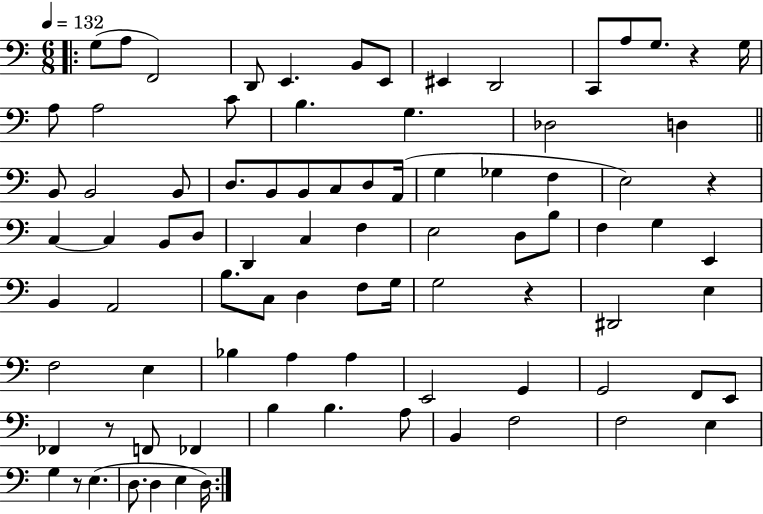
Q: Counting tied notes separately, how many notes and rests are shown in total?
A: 87